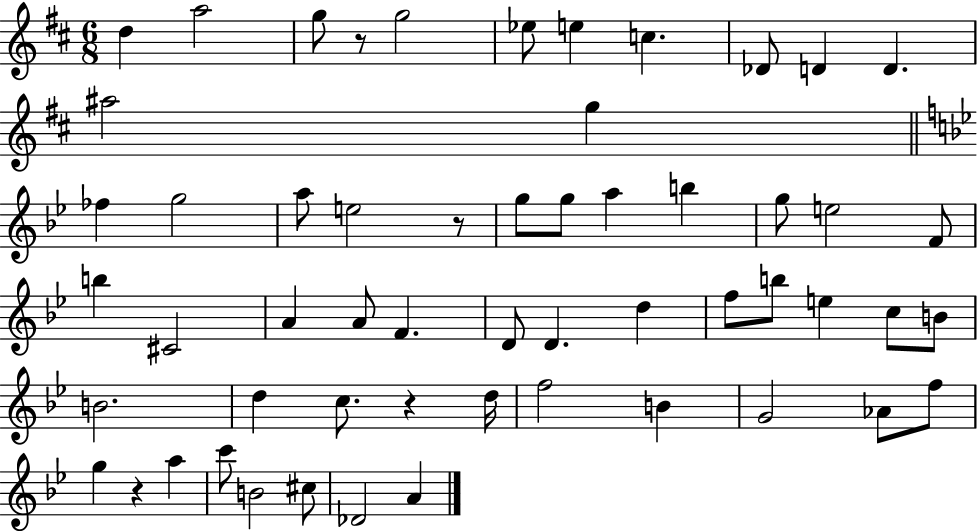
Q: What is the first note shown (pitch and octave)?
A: D5